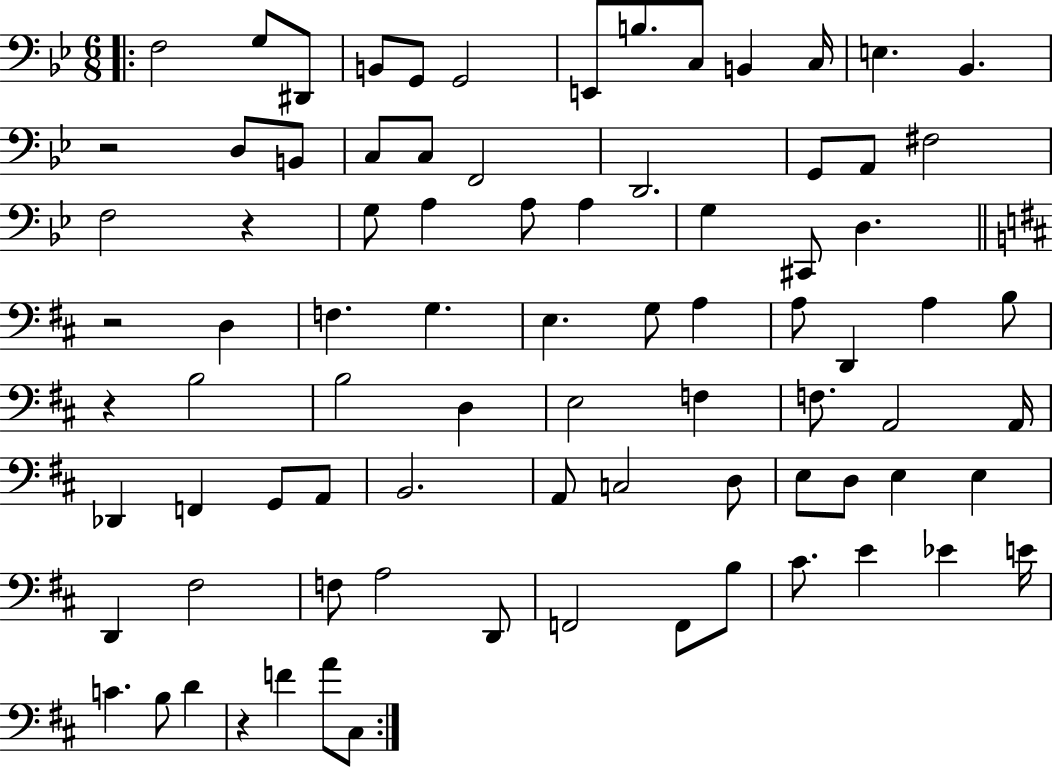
F3/h G3/e D#2/e B2/e G2/e G2/h E2/e B3/e. C3/e B2/q C3/s E3/q. Bb2/q. R/h D3/e B2/e C3/e C3/e F2/h D2/h. G2/e A2/e F#3/h F3/h R/q G3/e A3/q A3/e A3/q G3/q C#2/e D3/q. R/h D3/q F3/q. G3/q. E3/q. G3/e A3/q A3/e D2/q A3/q B3/e R/q B3/h B3/h D3/q E3/h F3/q F3/e. A2/h A2/s Db2/q F2/q G2/e A2/e B2/h. A2/e C3/h D3/e E3/e D3/e E3/q E3/q D2/q F#3/h F3/e A3/h D2/e F2/h F2/e B3/e C#4/e. E4/q Eb4/q E4/s C4/q. B3/e D4/q R/q F4/q A4/e C#3/e